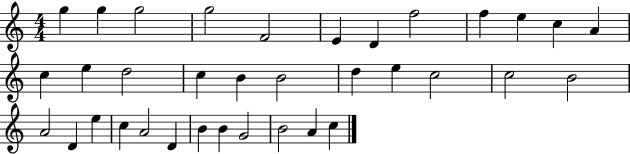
G5/q G5/q G5/h G5/h F4/h E4/q D4/q F5/h F5/q E5/q C5/q A4/q C5/q E5/q D5/h C5/q B4/q B4/h D5/q E5/q C5/h C5/h B4/h A4/h D4/q E5/q C5/q A4/h D4/q B4/q B4/q G4/h B4/h A4/q C5/q